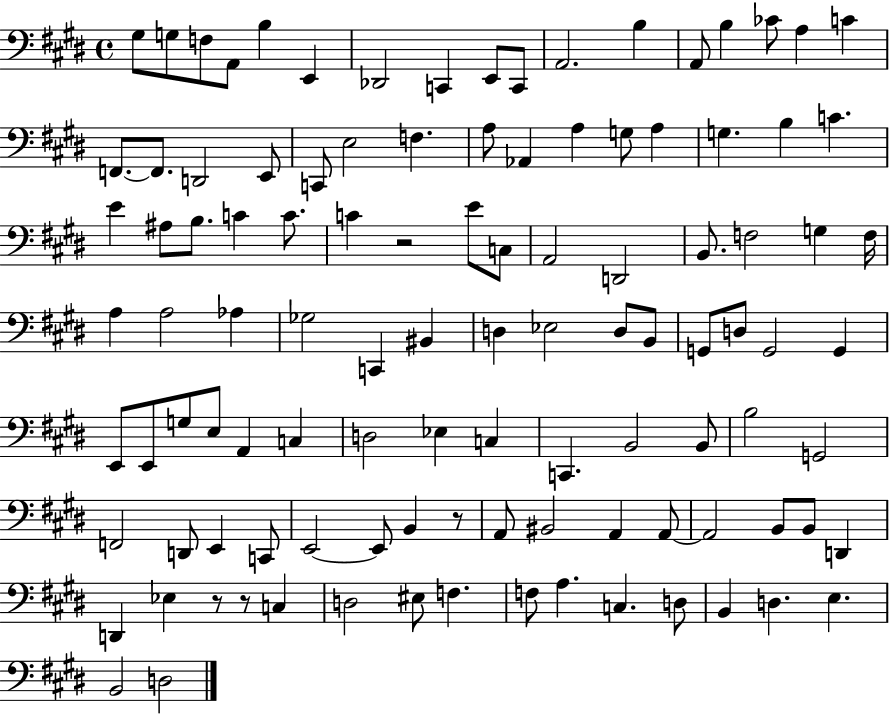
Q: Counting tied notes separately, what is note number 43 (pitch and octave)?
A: B2